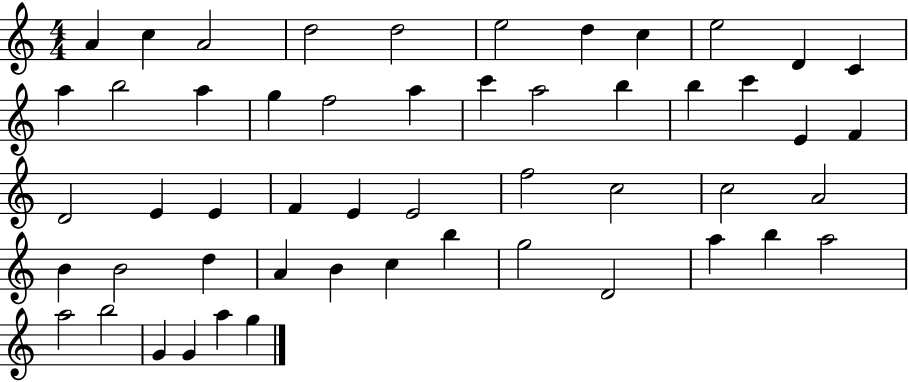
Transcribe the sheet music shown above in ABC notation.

X:1
T:
M:4/4
L:1/8
K:C
A2 c2 A4 | d4 d4 | e4 d2 c2 | e4 D2 C2 |
a2 b4 a2 | g2 f4 a2 | c'2 a4 b2 | b2 c'2 E2 F2 |
D4 E2 E2 | F2 E2 E4 | f4 c4 | c4 A4 |
B2 B4 d2 | A2 B2 c2 b2 | g4 D4 | a2 b2 a4 |
a4 b4 | G2 G2 a2 g2 |]